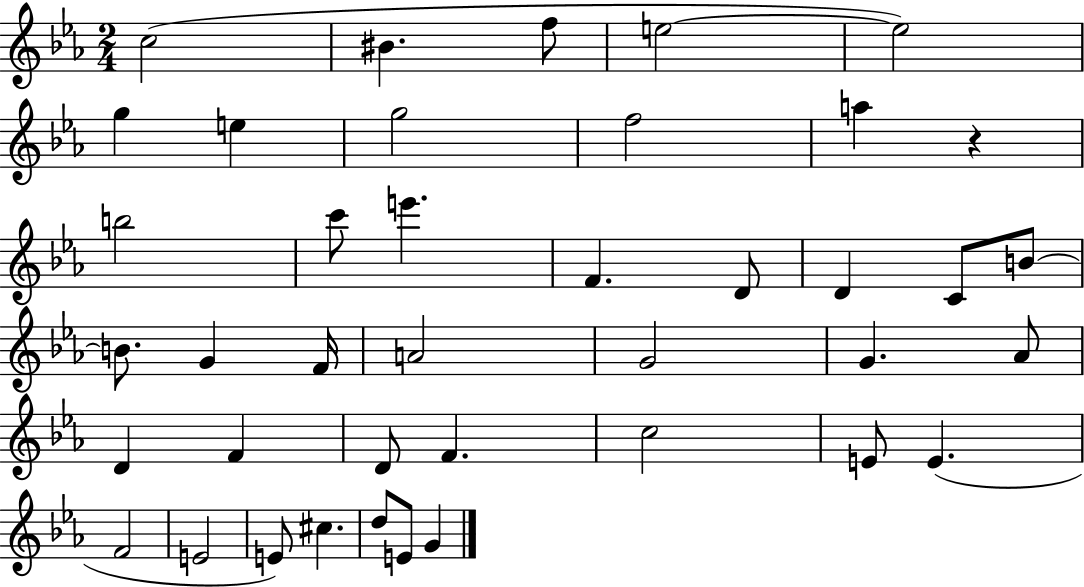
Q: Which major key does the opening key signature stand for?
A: Eb major